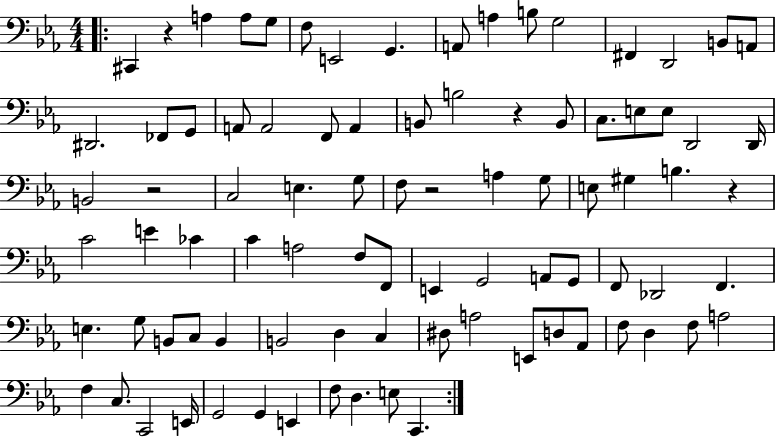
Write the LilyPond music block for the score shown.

{
  \clef bass
  \numericTimeSignature
  \time 4/4
  \key ees \major
  \repeat volta 2 { \bar ".|:" cis,4 r4 a4 a8 g8 | f8 e,2 g,4. | a,8 a4 b8 g2 | fis,4 d,2 b,8 a,8 | \break dis,2. fes,8 g,8 | a,8 a,2 f,8 a,4 | b,8 b2 r4 b,8 | c8. e8 e8 d,2 d,16 | \break b,2 r2 | c2 e4. g8 | f8 r2 a4 g8 | e8 gis4 b4. r4 | \break c'2 e'4 ces'4 | c'4 a2 f8 f,8 | e,4 g,2 a,8 g,8 | f,8 des,2 f,4. | \break e4. g8 b,8 c8 b,4 | b,2 d4 c4 | dis8 a2 e,8 d8 aes,8 | f8 d4 f8 a2 | \break f4 c8. c,2 e,16 | g,2 g,4 e,4 | f8 d4. e8 c,4. | }
}